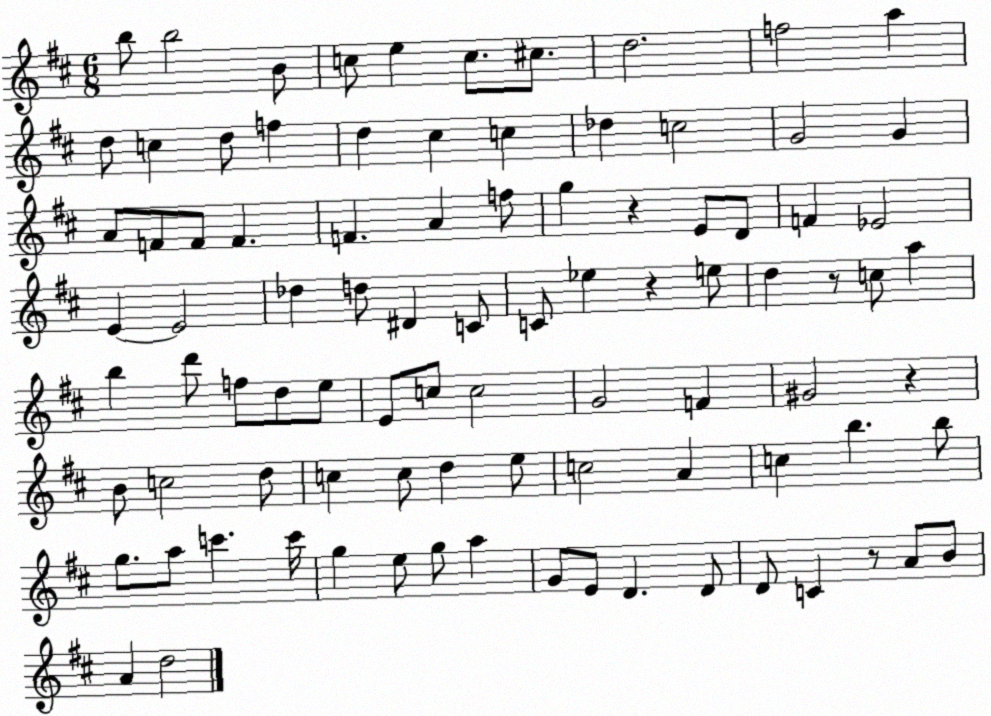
X:1
T:
M:6/8
L:1/8
K:D
b b4 B | =c e2 =c3/2 ^c3/2 | d6 | =f4 a2 |
d =c2 d =f2 | d2 c2 =c2 | _d2 =c4 | G4 G2 |
A =F =F =F3 | =F3 A2 =f | g2 z2 E D | =F2 _E4 |
E2- E4 | _d2 =d ^D2 =C | =C _e2 z2 =e | d2 z =c a2 |
b2 d' =f d e | E =c =c4 | G4 =F2 | ^G4 z2 |
B =c4 d | =c2 =c d2 e | =c4 A2 | =c2 b3 b |
g3/2 a =c'3 =c'/2 | g2 e g a2 | G E D3 D | D =C2 z A B |
A2 d4 |]